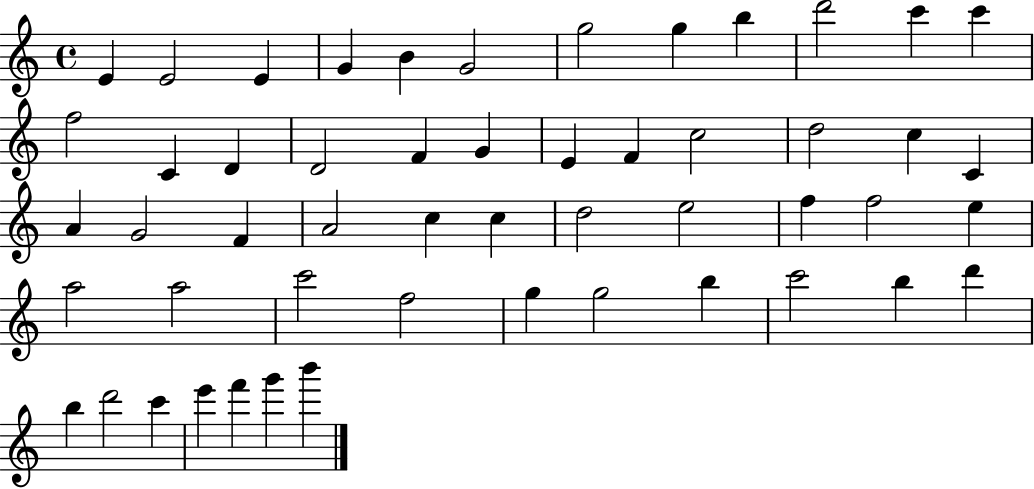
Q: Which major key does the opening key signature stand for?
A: C major